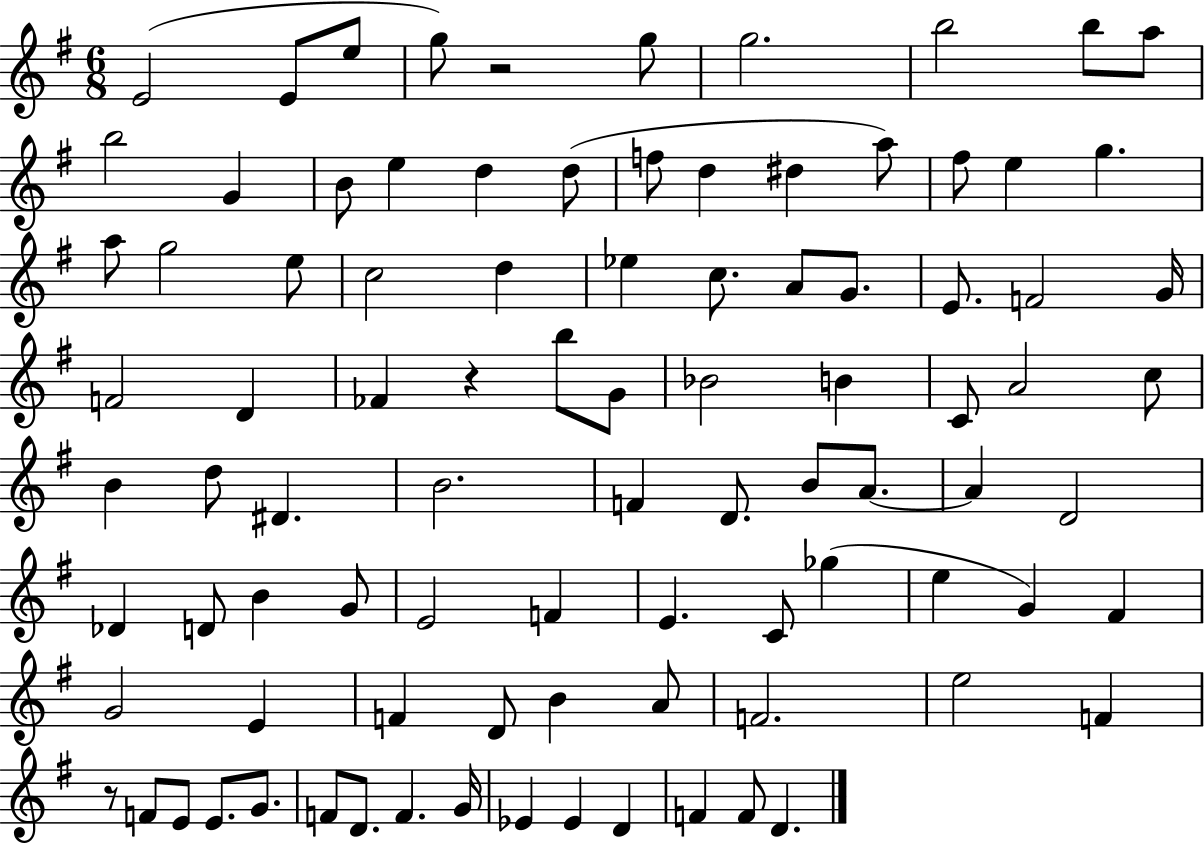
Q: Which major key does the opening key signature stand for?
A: G major